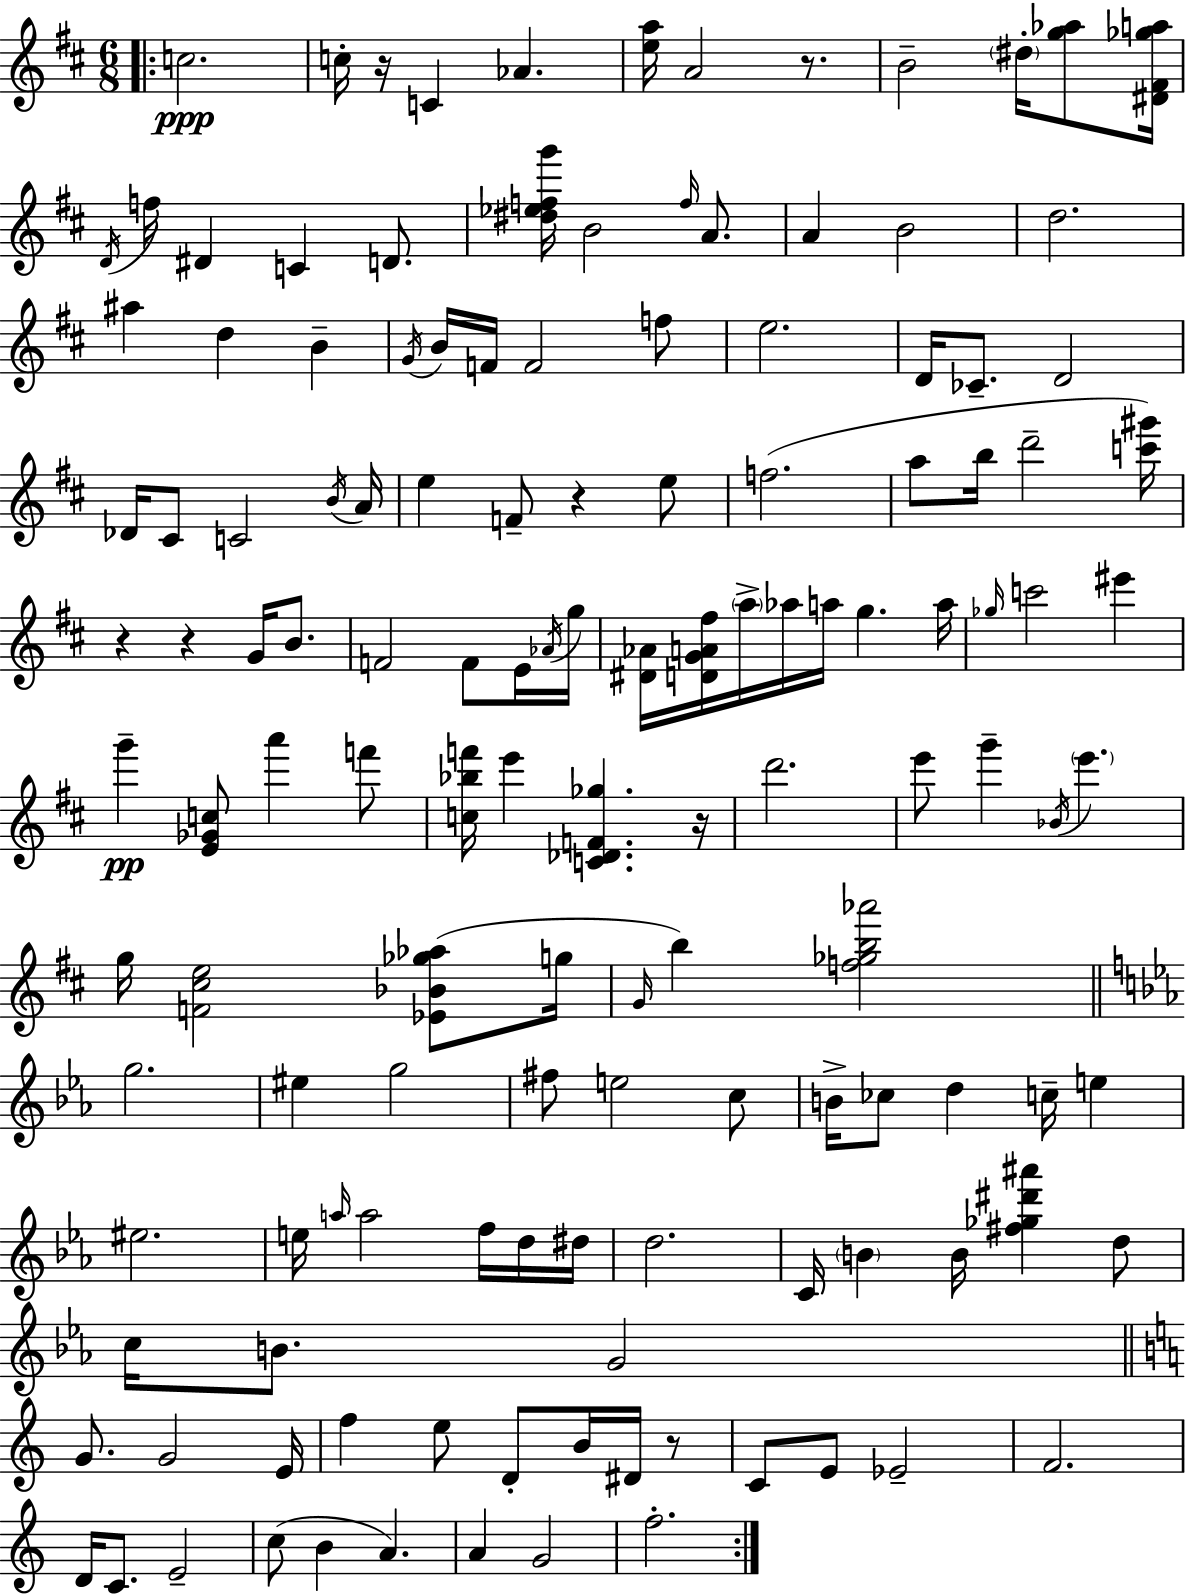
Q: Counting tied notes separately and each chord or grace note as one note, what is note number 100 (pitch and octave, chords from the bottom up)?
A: D5